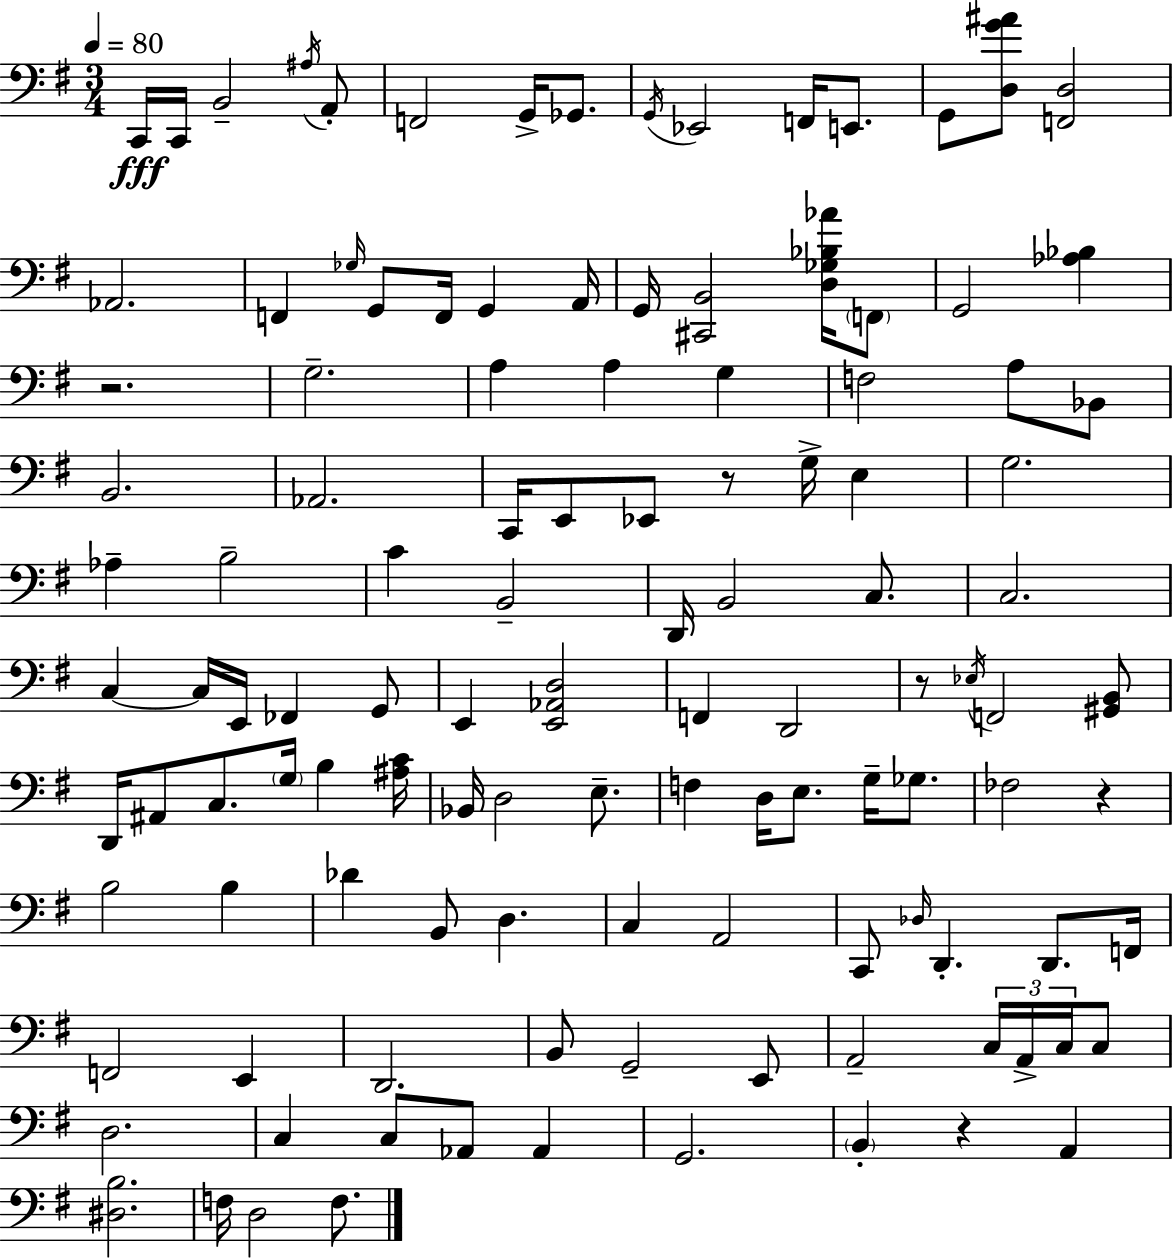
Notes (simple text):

C2/s C2/s B2/h {A#3/s} A2/e F2/h G2/s Gb2/e. {G2/s} Eb2/h F2/s E2/e. G2/e [D3,G4,A#4]/e [F2,D3]/h Ab2/h. F2/q {Gb3/s} G2/e F2/s G2/q A2/s G2/s [C#2,B2]/h [D3,Gb3,Bb3,Ab4]/s F2/e G2/h [Ab3,Bb3]/q R/h. G3/h. A3/q A3/q G3/q F3/h A3/e Bb2/e B2/h. Ab2/h. C2/s E2/e Eb2/e R/e G3/s E3/q G3/h. Ab3/q B3/h C4/q B2/h D2/s B2/h C3/e. C3/h. C3/q C3/s E2/s Fb2/q G2/e E2/q [E2,Ab2,D3]/h F2/q D2/h R/e {Eb3/s} F2/h [G#2,B2]/e D2/s A#2/e C3/e. G3/s B3/q [A#3,C4]/s Bb2/s D3/h E3/e. F3/q D3/s E3/e. G3/s Gb3/e. Fb3/h R/q B3/h B3/q Db4/q B2/e D3/q. C3/q A2/h C2/e {Db3/s} D2/q. D2/e. F2/s F2/h E2/q D2/h. B2/e G2/h E2/e A2/h 3(C3/s A2/s C3/s) C3/e D3/h. C3/q C3/e Ab2/e Ab2/q G2/h. B2/q R/q A2/q [D#3,B3]/h. F3/s D3/h F3/e.